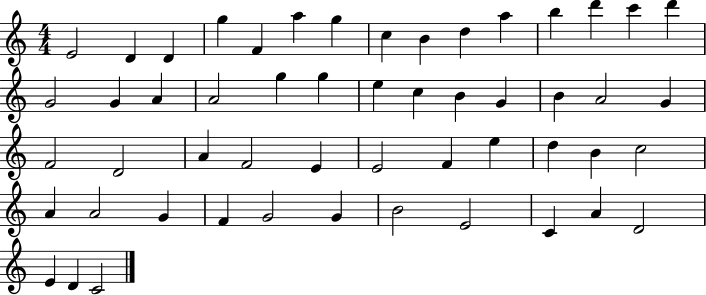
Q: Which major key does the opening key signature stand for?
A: C major